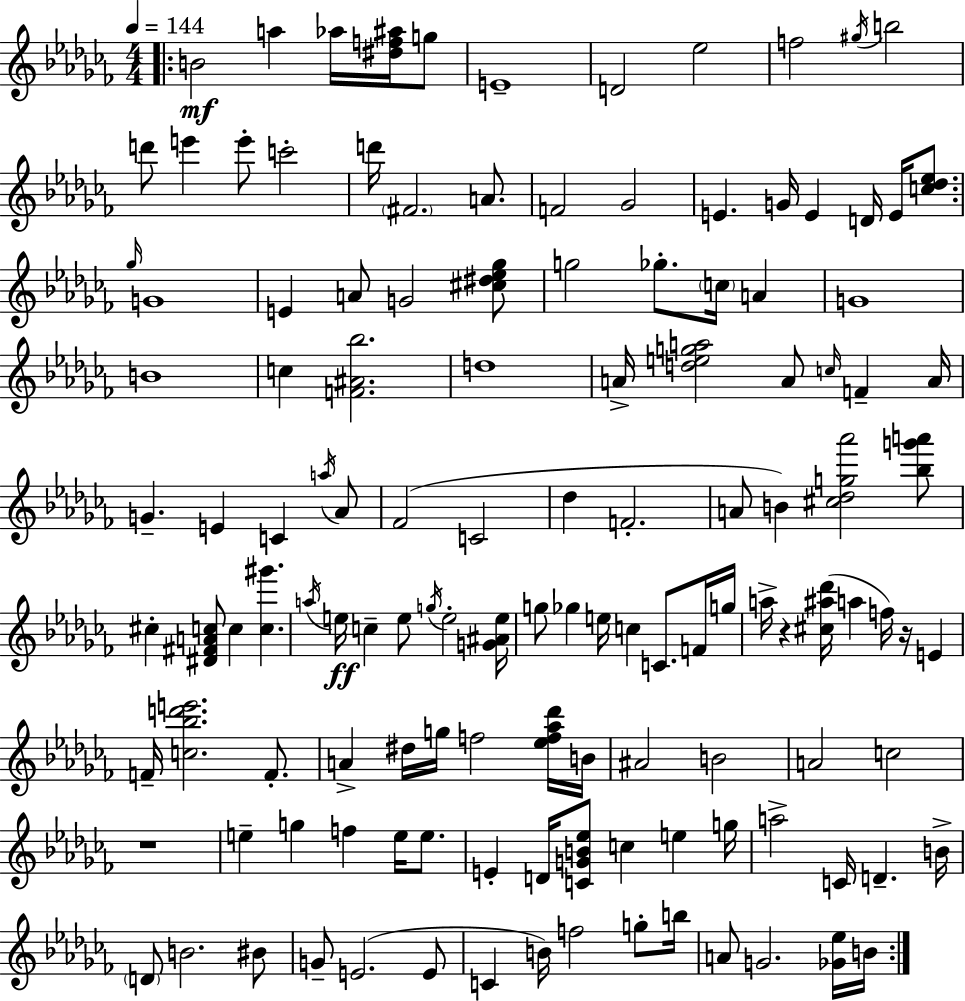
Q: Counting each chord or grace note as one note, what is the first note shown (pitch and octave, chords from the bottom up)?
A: B4